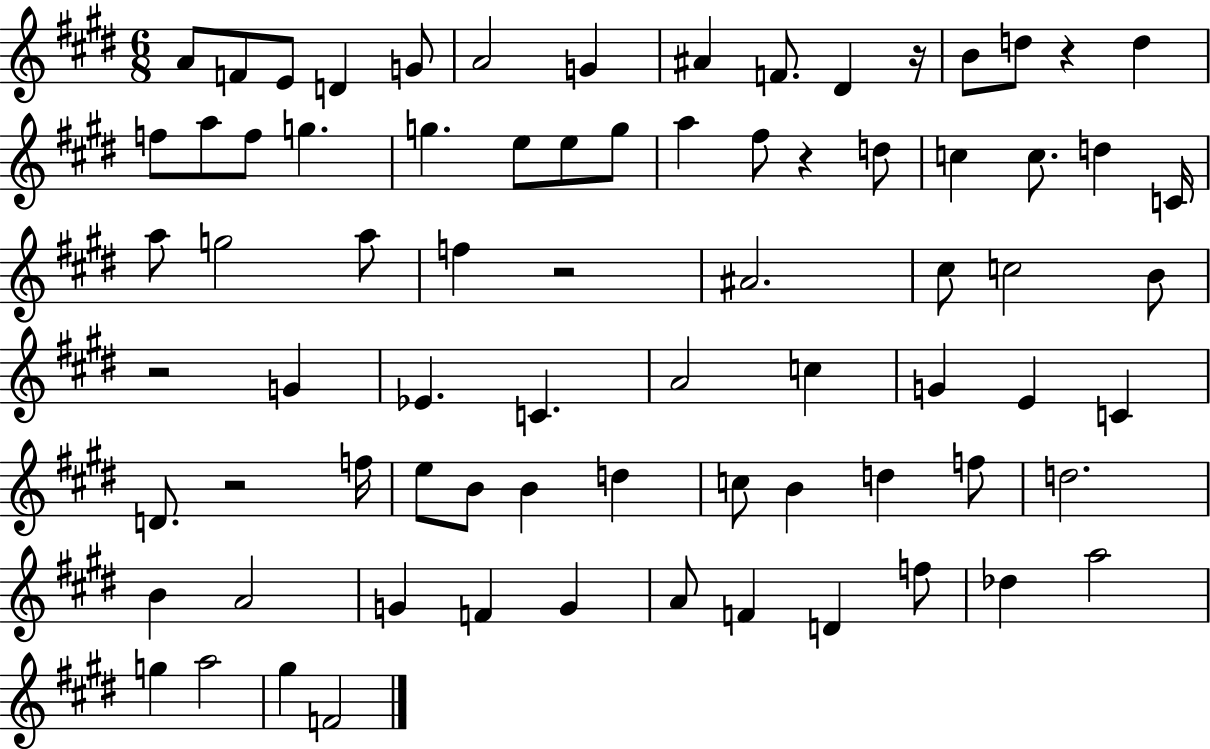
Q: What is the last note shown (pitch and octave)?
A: F4